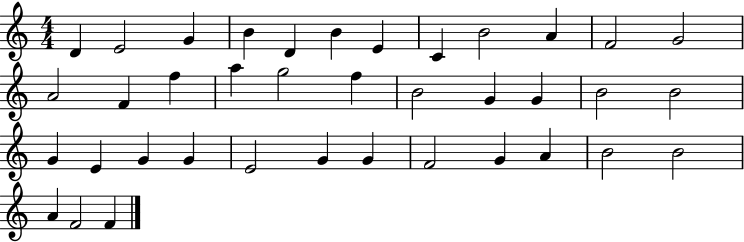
D4/q E4/h G4/q B4/q D4/q B4/q E4/q C4/q B4/h A4/q F4/h G4/h A4/h F4/q F5/q A5/q G5/h F5/q B4/h G4/q G4/q B4/h B4/h G4/q E4/q G4/q G4/q E4/h G4/q G4/q F4/h G4/q A4/q B4/h B4/h A4/q F4/h F4/q